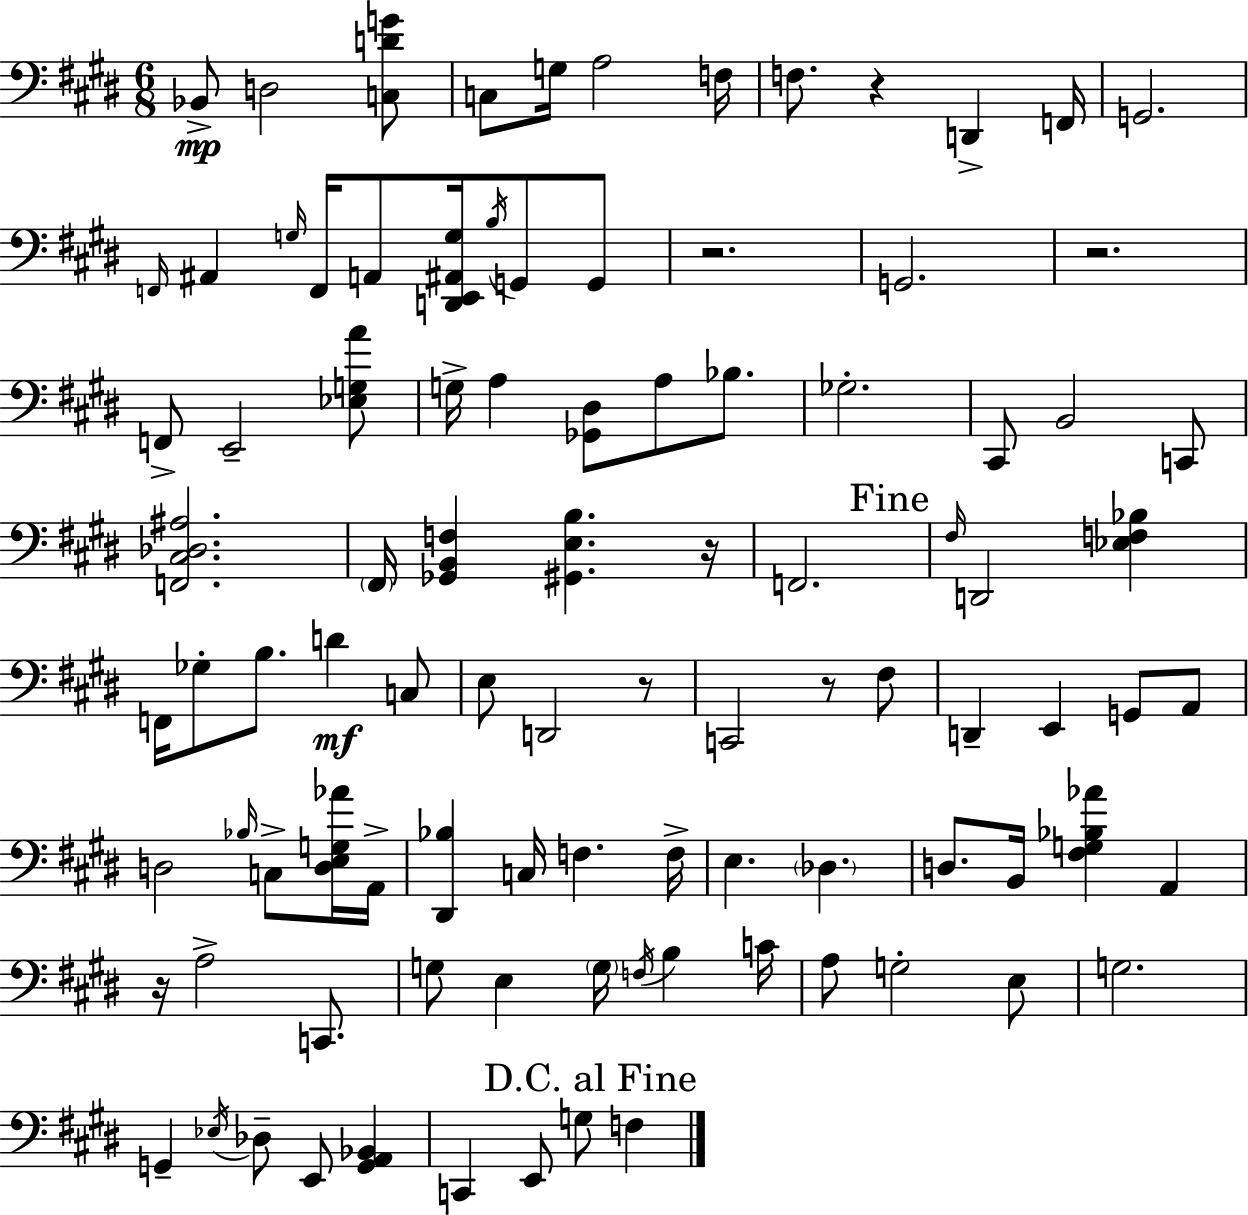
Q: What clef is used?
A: bass